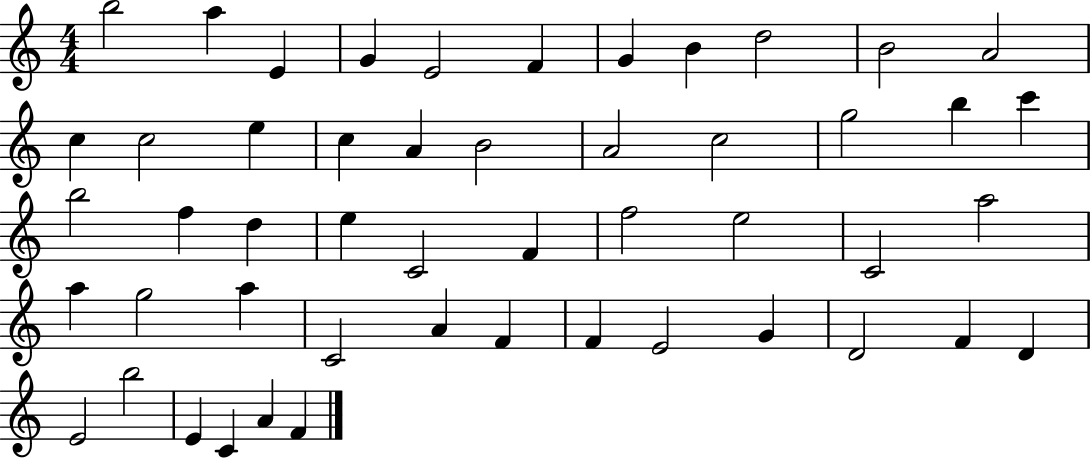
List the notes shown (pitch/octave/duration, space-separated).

B5/h A5/q E4/q G4/q E4/h F4/q G4/q B4/q D5/h B4/h A4/h C5/q C5/h E5/q C5/q A4/q B4/h A4/h C5/h G5/h B5/q C6/q B5/h F5/q D5/q E5/q C4/h F4/q F5/h E5/h C4/h A5/h A5/q G5/h A5/q C4/h A4/q F4/q F4/q E4/h G4/q D4/h F4/q D4/q E4/h B5/h E4/q C4/q A4/q F4/q